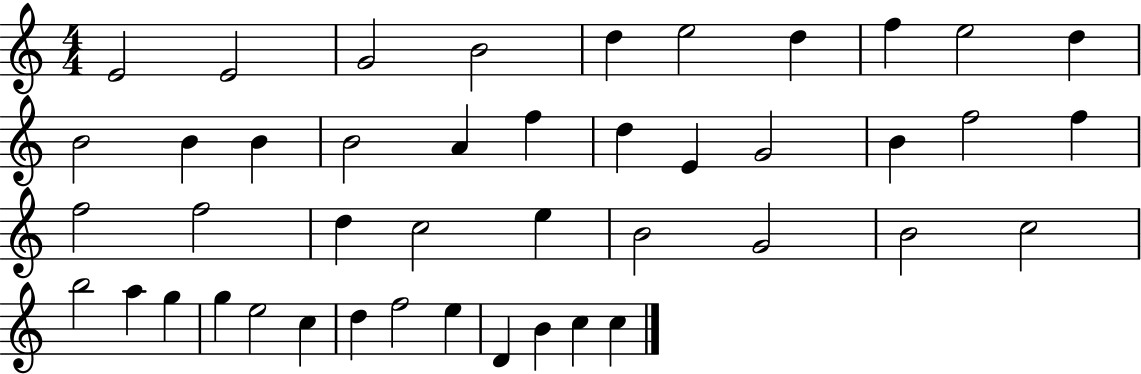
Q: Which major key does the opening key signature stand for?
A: C major